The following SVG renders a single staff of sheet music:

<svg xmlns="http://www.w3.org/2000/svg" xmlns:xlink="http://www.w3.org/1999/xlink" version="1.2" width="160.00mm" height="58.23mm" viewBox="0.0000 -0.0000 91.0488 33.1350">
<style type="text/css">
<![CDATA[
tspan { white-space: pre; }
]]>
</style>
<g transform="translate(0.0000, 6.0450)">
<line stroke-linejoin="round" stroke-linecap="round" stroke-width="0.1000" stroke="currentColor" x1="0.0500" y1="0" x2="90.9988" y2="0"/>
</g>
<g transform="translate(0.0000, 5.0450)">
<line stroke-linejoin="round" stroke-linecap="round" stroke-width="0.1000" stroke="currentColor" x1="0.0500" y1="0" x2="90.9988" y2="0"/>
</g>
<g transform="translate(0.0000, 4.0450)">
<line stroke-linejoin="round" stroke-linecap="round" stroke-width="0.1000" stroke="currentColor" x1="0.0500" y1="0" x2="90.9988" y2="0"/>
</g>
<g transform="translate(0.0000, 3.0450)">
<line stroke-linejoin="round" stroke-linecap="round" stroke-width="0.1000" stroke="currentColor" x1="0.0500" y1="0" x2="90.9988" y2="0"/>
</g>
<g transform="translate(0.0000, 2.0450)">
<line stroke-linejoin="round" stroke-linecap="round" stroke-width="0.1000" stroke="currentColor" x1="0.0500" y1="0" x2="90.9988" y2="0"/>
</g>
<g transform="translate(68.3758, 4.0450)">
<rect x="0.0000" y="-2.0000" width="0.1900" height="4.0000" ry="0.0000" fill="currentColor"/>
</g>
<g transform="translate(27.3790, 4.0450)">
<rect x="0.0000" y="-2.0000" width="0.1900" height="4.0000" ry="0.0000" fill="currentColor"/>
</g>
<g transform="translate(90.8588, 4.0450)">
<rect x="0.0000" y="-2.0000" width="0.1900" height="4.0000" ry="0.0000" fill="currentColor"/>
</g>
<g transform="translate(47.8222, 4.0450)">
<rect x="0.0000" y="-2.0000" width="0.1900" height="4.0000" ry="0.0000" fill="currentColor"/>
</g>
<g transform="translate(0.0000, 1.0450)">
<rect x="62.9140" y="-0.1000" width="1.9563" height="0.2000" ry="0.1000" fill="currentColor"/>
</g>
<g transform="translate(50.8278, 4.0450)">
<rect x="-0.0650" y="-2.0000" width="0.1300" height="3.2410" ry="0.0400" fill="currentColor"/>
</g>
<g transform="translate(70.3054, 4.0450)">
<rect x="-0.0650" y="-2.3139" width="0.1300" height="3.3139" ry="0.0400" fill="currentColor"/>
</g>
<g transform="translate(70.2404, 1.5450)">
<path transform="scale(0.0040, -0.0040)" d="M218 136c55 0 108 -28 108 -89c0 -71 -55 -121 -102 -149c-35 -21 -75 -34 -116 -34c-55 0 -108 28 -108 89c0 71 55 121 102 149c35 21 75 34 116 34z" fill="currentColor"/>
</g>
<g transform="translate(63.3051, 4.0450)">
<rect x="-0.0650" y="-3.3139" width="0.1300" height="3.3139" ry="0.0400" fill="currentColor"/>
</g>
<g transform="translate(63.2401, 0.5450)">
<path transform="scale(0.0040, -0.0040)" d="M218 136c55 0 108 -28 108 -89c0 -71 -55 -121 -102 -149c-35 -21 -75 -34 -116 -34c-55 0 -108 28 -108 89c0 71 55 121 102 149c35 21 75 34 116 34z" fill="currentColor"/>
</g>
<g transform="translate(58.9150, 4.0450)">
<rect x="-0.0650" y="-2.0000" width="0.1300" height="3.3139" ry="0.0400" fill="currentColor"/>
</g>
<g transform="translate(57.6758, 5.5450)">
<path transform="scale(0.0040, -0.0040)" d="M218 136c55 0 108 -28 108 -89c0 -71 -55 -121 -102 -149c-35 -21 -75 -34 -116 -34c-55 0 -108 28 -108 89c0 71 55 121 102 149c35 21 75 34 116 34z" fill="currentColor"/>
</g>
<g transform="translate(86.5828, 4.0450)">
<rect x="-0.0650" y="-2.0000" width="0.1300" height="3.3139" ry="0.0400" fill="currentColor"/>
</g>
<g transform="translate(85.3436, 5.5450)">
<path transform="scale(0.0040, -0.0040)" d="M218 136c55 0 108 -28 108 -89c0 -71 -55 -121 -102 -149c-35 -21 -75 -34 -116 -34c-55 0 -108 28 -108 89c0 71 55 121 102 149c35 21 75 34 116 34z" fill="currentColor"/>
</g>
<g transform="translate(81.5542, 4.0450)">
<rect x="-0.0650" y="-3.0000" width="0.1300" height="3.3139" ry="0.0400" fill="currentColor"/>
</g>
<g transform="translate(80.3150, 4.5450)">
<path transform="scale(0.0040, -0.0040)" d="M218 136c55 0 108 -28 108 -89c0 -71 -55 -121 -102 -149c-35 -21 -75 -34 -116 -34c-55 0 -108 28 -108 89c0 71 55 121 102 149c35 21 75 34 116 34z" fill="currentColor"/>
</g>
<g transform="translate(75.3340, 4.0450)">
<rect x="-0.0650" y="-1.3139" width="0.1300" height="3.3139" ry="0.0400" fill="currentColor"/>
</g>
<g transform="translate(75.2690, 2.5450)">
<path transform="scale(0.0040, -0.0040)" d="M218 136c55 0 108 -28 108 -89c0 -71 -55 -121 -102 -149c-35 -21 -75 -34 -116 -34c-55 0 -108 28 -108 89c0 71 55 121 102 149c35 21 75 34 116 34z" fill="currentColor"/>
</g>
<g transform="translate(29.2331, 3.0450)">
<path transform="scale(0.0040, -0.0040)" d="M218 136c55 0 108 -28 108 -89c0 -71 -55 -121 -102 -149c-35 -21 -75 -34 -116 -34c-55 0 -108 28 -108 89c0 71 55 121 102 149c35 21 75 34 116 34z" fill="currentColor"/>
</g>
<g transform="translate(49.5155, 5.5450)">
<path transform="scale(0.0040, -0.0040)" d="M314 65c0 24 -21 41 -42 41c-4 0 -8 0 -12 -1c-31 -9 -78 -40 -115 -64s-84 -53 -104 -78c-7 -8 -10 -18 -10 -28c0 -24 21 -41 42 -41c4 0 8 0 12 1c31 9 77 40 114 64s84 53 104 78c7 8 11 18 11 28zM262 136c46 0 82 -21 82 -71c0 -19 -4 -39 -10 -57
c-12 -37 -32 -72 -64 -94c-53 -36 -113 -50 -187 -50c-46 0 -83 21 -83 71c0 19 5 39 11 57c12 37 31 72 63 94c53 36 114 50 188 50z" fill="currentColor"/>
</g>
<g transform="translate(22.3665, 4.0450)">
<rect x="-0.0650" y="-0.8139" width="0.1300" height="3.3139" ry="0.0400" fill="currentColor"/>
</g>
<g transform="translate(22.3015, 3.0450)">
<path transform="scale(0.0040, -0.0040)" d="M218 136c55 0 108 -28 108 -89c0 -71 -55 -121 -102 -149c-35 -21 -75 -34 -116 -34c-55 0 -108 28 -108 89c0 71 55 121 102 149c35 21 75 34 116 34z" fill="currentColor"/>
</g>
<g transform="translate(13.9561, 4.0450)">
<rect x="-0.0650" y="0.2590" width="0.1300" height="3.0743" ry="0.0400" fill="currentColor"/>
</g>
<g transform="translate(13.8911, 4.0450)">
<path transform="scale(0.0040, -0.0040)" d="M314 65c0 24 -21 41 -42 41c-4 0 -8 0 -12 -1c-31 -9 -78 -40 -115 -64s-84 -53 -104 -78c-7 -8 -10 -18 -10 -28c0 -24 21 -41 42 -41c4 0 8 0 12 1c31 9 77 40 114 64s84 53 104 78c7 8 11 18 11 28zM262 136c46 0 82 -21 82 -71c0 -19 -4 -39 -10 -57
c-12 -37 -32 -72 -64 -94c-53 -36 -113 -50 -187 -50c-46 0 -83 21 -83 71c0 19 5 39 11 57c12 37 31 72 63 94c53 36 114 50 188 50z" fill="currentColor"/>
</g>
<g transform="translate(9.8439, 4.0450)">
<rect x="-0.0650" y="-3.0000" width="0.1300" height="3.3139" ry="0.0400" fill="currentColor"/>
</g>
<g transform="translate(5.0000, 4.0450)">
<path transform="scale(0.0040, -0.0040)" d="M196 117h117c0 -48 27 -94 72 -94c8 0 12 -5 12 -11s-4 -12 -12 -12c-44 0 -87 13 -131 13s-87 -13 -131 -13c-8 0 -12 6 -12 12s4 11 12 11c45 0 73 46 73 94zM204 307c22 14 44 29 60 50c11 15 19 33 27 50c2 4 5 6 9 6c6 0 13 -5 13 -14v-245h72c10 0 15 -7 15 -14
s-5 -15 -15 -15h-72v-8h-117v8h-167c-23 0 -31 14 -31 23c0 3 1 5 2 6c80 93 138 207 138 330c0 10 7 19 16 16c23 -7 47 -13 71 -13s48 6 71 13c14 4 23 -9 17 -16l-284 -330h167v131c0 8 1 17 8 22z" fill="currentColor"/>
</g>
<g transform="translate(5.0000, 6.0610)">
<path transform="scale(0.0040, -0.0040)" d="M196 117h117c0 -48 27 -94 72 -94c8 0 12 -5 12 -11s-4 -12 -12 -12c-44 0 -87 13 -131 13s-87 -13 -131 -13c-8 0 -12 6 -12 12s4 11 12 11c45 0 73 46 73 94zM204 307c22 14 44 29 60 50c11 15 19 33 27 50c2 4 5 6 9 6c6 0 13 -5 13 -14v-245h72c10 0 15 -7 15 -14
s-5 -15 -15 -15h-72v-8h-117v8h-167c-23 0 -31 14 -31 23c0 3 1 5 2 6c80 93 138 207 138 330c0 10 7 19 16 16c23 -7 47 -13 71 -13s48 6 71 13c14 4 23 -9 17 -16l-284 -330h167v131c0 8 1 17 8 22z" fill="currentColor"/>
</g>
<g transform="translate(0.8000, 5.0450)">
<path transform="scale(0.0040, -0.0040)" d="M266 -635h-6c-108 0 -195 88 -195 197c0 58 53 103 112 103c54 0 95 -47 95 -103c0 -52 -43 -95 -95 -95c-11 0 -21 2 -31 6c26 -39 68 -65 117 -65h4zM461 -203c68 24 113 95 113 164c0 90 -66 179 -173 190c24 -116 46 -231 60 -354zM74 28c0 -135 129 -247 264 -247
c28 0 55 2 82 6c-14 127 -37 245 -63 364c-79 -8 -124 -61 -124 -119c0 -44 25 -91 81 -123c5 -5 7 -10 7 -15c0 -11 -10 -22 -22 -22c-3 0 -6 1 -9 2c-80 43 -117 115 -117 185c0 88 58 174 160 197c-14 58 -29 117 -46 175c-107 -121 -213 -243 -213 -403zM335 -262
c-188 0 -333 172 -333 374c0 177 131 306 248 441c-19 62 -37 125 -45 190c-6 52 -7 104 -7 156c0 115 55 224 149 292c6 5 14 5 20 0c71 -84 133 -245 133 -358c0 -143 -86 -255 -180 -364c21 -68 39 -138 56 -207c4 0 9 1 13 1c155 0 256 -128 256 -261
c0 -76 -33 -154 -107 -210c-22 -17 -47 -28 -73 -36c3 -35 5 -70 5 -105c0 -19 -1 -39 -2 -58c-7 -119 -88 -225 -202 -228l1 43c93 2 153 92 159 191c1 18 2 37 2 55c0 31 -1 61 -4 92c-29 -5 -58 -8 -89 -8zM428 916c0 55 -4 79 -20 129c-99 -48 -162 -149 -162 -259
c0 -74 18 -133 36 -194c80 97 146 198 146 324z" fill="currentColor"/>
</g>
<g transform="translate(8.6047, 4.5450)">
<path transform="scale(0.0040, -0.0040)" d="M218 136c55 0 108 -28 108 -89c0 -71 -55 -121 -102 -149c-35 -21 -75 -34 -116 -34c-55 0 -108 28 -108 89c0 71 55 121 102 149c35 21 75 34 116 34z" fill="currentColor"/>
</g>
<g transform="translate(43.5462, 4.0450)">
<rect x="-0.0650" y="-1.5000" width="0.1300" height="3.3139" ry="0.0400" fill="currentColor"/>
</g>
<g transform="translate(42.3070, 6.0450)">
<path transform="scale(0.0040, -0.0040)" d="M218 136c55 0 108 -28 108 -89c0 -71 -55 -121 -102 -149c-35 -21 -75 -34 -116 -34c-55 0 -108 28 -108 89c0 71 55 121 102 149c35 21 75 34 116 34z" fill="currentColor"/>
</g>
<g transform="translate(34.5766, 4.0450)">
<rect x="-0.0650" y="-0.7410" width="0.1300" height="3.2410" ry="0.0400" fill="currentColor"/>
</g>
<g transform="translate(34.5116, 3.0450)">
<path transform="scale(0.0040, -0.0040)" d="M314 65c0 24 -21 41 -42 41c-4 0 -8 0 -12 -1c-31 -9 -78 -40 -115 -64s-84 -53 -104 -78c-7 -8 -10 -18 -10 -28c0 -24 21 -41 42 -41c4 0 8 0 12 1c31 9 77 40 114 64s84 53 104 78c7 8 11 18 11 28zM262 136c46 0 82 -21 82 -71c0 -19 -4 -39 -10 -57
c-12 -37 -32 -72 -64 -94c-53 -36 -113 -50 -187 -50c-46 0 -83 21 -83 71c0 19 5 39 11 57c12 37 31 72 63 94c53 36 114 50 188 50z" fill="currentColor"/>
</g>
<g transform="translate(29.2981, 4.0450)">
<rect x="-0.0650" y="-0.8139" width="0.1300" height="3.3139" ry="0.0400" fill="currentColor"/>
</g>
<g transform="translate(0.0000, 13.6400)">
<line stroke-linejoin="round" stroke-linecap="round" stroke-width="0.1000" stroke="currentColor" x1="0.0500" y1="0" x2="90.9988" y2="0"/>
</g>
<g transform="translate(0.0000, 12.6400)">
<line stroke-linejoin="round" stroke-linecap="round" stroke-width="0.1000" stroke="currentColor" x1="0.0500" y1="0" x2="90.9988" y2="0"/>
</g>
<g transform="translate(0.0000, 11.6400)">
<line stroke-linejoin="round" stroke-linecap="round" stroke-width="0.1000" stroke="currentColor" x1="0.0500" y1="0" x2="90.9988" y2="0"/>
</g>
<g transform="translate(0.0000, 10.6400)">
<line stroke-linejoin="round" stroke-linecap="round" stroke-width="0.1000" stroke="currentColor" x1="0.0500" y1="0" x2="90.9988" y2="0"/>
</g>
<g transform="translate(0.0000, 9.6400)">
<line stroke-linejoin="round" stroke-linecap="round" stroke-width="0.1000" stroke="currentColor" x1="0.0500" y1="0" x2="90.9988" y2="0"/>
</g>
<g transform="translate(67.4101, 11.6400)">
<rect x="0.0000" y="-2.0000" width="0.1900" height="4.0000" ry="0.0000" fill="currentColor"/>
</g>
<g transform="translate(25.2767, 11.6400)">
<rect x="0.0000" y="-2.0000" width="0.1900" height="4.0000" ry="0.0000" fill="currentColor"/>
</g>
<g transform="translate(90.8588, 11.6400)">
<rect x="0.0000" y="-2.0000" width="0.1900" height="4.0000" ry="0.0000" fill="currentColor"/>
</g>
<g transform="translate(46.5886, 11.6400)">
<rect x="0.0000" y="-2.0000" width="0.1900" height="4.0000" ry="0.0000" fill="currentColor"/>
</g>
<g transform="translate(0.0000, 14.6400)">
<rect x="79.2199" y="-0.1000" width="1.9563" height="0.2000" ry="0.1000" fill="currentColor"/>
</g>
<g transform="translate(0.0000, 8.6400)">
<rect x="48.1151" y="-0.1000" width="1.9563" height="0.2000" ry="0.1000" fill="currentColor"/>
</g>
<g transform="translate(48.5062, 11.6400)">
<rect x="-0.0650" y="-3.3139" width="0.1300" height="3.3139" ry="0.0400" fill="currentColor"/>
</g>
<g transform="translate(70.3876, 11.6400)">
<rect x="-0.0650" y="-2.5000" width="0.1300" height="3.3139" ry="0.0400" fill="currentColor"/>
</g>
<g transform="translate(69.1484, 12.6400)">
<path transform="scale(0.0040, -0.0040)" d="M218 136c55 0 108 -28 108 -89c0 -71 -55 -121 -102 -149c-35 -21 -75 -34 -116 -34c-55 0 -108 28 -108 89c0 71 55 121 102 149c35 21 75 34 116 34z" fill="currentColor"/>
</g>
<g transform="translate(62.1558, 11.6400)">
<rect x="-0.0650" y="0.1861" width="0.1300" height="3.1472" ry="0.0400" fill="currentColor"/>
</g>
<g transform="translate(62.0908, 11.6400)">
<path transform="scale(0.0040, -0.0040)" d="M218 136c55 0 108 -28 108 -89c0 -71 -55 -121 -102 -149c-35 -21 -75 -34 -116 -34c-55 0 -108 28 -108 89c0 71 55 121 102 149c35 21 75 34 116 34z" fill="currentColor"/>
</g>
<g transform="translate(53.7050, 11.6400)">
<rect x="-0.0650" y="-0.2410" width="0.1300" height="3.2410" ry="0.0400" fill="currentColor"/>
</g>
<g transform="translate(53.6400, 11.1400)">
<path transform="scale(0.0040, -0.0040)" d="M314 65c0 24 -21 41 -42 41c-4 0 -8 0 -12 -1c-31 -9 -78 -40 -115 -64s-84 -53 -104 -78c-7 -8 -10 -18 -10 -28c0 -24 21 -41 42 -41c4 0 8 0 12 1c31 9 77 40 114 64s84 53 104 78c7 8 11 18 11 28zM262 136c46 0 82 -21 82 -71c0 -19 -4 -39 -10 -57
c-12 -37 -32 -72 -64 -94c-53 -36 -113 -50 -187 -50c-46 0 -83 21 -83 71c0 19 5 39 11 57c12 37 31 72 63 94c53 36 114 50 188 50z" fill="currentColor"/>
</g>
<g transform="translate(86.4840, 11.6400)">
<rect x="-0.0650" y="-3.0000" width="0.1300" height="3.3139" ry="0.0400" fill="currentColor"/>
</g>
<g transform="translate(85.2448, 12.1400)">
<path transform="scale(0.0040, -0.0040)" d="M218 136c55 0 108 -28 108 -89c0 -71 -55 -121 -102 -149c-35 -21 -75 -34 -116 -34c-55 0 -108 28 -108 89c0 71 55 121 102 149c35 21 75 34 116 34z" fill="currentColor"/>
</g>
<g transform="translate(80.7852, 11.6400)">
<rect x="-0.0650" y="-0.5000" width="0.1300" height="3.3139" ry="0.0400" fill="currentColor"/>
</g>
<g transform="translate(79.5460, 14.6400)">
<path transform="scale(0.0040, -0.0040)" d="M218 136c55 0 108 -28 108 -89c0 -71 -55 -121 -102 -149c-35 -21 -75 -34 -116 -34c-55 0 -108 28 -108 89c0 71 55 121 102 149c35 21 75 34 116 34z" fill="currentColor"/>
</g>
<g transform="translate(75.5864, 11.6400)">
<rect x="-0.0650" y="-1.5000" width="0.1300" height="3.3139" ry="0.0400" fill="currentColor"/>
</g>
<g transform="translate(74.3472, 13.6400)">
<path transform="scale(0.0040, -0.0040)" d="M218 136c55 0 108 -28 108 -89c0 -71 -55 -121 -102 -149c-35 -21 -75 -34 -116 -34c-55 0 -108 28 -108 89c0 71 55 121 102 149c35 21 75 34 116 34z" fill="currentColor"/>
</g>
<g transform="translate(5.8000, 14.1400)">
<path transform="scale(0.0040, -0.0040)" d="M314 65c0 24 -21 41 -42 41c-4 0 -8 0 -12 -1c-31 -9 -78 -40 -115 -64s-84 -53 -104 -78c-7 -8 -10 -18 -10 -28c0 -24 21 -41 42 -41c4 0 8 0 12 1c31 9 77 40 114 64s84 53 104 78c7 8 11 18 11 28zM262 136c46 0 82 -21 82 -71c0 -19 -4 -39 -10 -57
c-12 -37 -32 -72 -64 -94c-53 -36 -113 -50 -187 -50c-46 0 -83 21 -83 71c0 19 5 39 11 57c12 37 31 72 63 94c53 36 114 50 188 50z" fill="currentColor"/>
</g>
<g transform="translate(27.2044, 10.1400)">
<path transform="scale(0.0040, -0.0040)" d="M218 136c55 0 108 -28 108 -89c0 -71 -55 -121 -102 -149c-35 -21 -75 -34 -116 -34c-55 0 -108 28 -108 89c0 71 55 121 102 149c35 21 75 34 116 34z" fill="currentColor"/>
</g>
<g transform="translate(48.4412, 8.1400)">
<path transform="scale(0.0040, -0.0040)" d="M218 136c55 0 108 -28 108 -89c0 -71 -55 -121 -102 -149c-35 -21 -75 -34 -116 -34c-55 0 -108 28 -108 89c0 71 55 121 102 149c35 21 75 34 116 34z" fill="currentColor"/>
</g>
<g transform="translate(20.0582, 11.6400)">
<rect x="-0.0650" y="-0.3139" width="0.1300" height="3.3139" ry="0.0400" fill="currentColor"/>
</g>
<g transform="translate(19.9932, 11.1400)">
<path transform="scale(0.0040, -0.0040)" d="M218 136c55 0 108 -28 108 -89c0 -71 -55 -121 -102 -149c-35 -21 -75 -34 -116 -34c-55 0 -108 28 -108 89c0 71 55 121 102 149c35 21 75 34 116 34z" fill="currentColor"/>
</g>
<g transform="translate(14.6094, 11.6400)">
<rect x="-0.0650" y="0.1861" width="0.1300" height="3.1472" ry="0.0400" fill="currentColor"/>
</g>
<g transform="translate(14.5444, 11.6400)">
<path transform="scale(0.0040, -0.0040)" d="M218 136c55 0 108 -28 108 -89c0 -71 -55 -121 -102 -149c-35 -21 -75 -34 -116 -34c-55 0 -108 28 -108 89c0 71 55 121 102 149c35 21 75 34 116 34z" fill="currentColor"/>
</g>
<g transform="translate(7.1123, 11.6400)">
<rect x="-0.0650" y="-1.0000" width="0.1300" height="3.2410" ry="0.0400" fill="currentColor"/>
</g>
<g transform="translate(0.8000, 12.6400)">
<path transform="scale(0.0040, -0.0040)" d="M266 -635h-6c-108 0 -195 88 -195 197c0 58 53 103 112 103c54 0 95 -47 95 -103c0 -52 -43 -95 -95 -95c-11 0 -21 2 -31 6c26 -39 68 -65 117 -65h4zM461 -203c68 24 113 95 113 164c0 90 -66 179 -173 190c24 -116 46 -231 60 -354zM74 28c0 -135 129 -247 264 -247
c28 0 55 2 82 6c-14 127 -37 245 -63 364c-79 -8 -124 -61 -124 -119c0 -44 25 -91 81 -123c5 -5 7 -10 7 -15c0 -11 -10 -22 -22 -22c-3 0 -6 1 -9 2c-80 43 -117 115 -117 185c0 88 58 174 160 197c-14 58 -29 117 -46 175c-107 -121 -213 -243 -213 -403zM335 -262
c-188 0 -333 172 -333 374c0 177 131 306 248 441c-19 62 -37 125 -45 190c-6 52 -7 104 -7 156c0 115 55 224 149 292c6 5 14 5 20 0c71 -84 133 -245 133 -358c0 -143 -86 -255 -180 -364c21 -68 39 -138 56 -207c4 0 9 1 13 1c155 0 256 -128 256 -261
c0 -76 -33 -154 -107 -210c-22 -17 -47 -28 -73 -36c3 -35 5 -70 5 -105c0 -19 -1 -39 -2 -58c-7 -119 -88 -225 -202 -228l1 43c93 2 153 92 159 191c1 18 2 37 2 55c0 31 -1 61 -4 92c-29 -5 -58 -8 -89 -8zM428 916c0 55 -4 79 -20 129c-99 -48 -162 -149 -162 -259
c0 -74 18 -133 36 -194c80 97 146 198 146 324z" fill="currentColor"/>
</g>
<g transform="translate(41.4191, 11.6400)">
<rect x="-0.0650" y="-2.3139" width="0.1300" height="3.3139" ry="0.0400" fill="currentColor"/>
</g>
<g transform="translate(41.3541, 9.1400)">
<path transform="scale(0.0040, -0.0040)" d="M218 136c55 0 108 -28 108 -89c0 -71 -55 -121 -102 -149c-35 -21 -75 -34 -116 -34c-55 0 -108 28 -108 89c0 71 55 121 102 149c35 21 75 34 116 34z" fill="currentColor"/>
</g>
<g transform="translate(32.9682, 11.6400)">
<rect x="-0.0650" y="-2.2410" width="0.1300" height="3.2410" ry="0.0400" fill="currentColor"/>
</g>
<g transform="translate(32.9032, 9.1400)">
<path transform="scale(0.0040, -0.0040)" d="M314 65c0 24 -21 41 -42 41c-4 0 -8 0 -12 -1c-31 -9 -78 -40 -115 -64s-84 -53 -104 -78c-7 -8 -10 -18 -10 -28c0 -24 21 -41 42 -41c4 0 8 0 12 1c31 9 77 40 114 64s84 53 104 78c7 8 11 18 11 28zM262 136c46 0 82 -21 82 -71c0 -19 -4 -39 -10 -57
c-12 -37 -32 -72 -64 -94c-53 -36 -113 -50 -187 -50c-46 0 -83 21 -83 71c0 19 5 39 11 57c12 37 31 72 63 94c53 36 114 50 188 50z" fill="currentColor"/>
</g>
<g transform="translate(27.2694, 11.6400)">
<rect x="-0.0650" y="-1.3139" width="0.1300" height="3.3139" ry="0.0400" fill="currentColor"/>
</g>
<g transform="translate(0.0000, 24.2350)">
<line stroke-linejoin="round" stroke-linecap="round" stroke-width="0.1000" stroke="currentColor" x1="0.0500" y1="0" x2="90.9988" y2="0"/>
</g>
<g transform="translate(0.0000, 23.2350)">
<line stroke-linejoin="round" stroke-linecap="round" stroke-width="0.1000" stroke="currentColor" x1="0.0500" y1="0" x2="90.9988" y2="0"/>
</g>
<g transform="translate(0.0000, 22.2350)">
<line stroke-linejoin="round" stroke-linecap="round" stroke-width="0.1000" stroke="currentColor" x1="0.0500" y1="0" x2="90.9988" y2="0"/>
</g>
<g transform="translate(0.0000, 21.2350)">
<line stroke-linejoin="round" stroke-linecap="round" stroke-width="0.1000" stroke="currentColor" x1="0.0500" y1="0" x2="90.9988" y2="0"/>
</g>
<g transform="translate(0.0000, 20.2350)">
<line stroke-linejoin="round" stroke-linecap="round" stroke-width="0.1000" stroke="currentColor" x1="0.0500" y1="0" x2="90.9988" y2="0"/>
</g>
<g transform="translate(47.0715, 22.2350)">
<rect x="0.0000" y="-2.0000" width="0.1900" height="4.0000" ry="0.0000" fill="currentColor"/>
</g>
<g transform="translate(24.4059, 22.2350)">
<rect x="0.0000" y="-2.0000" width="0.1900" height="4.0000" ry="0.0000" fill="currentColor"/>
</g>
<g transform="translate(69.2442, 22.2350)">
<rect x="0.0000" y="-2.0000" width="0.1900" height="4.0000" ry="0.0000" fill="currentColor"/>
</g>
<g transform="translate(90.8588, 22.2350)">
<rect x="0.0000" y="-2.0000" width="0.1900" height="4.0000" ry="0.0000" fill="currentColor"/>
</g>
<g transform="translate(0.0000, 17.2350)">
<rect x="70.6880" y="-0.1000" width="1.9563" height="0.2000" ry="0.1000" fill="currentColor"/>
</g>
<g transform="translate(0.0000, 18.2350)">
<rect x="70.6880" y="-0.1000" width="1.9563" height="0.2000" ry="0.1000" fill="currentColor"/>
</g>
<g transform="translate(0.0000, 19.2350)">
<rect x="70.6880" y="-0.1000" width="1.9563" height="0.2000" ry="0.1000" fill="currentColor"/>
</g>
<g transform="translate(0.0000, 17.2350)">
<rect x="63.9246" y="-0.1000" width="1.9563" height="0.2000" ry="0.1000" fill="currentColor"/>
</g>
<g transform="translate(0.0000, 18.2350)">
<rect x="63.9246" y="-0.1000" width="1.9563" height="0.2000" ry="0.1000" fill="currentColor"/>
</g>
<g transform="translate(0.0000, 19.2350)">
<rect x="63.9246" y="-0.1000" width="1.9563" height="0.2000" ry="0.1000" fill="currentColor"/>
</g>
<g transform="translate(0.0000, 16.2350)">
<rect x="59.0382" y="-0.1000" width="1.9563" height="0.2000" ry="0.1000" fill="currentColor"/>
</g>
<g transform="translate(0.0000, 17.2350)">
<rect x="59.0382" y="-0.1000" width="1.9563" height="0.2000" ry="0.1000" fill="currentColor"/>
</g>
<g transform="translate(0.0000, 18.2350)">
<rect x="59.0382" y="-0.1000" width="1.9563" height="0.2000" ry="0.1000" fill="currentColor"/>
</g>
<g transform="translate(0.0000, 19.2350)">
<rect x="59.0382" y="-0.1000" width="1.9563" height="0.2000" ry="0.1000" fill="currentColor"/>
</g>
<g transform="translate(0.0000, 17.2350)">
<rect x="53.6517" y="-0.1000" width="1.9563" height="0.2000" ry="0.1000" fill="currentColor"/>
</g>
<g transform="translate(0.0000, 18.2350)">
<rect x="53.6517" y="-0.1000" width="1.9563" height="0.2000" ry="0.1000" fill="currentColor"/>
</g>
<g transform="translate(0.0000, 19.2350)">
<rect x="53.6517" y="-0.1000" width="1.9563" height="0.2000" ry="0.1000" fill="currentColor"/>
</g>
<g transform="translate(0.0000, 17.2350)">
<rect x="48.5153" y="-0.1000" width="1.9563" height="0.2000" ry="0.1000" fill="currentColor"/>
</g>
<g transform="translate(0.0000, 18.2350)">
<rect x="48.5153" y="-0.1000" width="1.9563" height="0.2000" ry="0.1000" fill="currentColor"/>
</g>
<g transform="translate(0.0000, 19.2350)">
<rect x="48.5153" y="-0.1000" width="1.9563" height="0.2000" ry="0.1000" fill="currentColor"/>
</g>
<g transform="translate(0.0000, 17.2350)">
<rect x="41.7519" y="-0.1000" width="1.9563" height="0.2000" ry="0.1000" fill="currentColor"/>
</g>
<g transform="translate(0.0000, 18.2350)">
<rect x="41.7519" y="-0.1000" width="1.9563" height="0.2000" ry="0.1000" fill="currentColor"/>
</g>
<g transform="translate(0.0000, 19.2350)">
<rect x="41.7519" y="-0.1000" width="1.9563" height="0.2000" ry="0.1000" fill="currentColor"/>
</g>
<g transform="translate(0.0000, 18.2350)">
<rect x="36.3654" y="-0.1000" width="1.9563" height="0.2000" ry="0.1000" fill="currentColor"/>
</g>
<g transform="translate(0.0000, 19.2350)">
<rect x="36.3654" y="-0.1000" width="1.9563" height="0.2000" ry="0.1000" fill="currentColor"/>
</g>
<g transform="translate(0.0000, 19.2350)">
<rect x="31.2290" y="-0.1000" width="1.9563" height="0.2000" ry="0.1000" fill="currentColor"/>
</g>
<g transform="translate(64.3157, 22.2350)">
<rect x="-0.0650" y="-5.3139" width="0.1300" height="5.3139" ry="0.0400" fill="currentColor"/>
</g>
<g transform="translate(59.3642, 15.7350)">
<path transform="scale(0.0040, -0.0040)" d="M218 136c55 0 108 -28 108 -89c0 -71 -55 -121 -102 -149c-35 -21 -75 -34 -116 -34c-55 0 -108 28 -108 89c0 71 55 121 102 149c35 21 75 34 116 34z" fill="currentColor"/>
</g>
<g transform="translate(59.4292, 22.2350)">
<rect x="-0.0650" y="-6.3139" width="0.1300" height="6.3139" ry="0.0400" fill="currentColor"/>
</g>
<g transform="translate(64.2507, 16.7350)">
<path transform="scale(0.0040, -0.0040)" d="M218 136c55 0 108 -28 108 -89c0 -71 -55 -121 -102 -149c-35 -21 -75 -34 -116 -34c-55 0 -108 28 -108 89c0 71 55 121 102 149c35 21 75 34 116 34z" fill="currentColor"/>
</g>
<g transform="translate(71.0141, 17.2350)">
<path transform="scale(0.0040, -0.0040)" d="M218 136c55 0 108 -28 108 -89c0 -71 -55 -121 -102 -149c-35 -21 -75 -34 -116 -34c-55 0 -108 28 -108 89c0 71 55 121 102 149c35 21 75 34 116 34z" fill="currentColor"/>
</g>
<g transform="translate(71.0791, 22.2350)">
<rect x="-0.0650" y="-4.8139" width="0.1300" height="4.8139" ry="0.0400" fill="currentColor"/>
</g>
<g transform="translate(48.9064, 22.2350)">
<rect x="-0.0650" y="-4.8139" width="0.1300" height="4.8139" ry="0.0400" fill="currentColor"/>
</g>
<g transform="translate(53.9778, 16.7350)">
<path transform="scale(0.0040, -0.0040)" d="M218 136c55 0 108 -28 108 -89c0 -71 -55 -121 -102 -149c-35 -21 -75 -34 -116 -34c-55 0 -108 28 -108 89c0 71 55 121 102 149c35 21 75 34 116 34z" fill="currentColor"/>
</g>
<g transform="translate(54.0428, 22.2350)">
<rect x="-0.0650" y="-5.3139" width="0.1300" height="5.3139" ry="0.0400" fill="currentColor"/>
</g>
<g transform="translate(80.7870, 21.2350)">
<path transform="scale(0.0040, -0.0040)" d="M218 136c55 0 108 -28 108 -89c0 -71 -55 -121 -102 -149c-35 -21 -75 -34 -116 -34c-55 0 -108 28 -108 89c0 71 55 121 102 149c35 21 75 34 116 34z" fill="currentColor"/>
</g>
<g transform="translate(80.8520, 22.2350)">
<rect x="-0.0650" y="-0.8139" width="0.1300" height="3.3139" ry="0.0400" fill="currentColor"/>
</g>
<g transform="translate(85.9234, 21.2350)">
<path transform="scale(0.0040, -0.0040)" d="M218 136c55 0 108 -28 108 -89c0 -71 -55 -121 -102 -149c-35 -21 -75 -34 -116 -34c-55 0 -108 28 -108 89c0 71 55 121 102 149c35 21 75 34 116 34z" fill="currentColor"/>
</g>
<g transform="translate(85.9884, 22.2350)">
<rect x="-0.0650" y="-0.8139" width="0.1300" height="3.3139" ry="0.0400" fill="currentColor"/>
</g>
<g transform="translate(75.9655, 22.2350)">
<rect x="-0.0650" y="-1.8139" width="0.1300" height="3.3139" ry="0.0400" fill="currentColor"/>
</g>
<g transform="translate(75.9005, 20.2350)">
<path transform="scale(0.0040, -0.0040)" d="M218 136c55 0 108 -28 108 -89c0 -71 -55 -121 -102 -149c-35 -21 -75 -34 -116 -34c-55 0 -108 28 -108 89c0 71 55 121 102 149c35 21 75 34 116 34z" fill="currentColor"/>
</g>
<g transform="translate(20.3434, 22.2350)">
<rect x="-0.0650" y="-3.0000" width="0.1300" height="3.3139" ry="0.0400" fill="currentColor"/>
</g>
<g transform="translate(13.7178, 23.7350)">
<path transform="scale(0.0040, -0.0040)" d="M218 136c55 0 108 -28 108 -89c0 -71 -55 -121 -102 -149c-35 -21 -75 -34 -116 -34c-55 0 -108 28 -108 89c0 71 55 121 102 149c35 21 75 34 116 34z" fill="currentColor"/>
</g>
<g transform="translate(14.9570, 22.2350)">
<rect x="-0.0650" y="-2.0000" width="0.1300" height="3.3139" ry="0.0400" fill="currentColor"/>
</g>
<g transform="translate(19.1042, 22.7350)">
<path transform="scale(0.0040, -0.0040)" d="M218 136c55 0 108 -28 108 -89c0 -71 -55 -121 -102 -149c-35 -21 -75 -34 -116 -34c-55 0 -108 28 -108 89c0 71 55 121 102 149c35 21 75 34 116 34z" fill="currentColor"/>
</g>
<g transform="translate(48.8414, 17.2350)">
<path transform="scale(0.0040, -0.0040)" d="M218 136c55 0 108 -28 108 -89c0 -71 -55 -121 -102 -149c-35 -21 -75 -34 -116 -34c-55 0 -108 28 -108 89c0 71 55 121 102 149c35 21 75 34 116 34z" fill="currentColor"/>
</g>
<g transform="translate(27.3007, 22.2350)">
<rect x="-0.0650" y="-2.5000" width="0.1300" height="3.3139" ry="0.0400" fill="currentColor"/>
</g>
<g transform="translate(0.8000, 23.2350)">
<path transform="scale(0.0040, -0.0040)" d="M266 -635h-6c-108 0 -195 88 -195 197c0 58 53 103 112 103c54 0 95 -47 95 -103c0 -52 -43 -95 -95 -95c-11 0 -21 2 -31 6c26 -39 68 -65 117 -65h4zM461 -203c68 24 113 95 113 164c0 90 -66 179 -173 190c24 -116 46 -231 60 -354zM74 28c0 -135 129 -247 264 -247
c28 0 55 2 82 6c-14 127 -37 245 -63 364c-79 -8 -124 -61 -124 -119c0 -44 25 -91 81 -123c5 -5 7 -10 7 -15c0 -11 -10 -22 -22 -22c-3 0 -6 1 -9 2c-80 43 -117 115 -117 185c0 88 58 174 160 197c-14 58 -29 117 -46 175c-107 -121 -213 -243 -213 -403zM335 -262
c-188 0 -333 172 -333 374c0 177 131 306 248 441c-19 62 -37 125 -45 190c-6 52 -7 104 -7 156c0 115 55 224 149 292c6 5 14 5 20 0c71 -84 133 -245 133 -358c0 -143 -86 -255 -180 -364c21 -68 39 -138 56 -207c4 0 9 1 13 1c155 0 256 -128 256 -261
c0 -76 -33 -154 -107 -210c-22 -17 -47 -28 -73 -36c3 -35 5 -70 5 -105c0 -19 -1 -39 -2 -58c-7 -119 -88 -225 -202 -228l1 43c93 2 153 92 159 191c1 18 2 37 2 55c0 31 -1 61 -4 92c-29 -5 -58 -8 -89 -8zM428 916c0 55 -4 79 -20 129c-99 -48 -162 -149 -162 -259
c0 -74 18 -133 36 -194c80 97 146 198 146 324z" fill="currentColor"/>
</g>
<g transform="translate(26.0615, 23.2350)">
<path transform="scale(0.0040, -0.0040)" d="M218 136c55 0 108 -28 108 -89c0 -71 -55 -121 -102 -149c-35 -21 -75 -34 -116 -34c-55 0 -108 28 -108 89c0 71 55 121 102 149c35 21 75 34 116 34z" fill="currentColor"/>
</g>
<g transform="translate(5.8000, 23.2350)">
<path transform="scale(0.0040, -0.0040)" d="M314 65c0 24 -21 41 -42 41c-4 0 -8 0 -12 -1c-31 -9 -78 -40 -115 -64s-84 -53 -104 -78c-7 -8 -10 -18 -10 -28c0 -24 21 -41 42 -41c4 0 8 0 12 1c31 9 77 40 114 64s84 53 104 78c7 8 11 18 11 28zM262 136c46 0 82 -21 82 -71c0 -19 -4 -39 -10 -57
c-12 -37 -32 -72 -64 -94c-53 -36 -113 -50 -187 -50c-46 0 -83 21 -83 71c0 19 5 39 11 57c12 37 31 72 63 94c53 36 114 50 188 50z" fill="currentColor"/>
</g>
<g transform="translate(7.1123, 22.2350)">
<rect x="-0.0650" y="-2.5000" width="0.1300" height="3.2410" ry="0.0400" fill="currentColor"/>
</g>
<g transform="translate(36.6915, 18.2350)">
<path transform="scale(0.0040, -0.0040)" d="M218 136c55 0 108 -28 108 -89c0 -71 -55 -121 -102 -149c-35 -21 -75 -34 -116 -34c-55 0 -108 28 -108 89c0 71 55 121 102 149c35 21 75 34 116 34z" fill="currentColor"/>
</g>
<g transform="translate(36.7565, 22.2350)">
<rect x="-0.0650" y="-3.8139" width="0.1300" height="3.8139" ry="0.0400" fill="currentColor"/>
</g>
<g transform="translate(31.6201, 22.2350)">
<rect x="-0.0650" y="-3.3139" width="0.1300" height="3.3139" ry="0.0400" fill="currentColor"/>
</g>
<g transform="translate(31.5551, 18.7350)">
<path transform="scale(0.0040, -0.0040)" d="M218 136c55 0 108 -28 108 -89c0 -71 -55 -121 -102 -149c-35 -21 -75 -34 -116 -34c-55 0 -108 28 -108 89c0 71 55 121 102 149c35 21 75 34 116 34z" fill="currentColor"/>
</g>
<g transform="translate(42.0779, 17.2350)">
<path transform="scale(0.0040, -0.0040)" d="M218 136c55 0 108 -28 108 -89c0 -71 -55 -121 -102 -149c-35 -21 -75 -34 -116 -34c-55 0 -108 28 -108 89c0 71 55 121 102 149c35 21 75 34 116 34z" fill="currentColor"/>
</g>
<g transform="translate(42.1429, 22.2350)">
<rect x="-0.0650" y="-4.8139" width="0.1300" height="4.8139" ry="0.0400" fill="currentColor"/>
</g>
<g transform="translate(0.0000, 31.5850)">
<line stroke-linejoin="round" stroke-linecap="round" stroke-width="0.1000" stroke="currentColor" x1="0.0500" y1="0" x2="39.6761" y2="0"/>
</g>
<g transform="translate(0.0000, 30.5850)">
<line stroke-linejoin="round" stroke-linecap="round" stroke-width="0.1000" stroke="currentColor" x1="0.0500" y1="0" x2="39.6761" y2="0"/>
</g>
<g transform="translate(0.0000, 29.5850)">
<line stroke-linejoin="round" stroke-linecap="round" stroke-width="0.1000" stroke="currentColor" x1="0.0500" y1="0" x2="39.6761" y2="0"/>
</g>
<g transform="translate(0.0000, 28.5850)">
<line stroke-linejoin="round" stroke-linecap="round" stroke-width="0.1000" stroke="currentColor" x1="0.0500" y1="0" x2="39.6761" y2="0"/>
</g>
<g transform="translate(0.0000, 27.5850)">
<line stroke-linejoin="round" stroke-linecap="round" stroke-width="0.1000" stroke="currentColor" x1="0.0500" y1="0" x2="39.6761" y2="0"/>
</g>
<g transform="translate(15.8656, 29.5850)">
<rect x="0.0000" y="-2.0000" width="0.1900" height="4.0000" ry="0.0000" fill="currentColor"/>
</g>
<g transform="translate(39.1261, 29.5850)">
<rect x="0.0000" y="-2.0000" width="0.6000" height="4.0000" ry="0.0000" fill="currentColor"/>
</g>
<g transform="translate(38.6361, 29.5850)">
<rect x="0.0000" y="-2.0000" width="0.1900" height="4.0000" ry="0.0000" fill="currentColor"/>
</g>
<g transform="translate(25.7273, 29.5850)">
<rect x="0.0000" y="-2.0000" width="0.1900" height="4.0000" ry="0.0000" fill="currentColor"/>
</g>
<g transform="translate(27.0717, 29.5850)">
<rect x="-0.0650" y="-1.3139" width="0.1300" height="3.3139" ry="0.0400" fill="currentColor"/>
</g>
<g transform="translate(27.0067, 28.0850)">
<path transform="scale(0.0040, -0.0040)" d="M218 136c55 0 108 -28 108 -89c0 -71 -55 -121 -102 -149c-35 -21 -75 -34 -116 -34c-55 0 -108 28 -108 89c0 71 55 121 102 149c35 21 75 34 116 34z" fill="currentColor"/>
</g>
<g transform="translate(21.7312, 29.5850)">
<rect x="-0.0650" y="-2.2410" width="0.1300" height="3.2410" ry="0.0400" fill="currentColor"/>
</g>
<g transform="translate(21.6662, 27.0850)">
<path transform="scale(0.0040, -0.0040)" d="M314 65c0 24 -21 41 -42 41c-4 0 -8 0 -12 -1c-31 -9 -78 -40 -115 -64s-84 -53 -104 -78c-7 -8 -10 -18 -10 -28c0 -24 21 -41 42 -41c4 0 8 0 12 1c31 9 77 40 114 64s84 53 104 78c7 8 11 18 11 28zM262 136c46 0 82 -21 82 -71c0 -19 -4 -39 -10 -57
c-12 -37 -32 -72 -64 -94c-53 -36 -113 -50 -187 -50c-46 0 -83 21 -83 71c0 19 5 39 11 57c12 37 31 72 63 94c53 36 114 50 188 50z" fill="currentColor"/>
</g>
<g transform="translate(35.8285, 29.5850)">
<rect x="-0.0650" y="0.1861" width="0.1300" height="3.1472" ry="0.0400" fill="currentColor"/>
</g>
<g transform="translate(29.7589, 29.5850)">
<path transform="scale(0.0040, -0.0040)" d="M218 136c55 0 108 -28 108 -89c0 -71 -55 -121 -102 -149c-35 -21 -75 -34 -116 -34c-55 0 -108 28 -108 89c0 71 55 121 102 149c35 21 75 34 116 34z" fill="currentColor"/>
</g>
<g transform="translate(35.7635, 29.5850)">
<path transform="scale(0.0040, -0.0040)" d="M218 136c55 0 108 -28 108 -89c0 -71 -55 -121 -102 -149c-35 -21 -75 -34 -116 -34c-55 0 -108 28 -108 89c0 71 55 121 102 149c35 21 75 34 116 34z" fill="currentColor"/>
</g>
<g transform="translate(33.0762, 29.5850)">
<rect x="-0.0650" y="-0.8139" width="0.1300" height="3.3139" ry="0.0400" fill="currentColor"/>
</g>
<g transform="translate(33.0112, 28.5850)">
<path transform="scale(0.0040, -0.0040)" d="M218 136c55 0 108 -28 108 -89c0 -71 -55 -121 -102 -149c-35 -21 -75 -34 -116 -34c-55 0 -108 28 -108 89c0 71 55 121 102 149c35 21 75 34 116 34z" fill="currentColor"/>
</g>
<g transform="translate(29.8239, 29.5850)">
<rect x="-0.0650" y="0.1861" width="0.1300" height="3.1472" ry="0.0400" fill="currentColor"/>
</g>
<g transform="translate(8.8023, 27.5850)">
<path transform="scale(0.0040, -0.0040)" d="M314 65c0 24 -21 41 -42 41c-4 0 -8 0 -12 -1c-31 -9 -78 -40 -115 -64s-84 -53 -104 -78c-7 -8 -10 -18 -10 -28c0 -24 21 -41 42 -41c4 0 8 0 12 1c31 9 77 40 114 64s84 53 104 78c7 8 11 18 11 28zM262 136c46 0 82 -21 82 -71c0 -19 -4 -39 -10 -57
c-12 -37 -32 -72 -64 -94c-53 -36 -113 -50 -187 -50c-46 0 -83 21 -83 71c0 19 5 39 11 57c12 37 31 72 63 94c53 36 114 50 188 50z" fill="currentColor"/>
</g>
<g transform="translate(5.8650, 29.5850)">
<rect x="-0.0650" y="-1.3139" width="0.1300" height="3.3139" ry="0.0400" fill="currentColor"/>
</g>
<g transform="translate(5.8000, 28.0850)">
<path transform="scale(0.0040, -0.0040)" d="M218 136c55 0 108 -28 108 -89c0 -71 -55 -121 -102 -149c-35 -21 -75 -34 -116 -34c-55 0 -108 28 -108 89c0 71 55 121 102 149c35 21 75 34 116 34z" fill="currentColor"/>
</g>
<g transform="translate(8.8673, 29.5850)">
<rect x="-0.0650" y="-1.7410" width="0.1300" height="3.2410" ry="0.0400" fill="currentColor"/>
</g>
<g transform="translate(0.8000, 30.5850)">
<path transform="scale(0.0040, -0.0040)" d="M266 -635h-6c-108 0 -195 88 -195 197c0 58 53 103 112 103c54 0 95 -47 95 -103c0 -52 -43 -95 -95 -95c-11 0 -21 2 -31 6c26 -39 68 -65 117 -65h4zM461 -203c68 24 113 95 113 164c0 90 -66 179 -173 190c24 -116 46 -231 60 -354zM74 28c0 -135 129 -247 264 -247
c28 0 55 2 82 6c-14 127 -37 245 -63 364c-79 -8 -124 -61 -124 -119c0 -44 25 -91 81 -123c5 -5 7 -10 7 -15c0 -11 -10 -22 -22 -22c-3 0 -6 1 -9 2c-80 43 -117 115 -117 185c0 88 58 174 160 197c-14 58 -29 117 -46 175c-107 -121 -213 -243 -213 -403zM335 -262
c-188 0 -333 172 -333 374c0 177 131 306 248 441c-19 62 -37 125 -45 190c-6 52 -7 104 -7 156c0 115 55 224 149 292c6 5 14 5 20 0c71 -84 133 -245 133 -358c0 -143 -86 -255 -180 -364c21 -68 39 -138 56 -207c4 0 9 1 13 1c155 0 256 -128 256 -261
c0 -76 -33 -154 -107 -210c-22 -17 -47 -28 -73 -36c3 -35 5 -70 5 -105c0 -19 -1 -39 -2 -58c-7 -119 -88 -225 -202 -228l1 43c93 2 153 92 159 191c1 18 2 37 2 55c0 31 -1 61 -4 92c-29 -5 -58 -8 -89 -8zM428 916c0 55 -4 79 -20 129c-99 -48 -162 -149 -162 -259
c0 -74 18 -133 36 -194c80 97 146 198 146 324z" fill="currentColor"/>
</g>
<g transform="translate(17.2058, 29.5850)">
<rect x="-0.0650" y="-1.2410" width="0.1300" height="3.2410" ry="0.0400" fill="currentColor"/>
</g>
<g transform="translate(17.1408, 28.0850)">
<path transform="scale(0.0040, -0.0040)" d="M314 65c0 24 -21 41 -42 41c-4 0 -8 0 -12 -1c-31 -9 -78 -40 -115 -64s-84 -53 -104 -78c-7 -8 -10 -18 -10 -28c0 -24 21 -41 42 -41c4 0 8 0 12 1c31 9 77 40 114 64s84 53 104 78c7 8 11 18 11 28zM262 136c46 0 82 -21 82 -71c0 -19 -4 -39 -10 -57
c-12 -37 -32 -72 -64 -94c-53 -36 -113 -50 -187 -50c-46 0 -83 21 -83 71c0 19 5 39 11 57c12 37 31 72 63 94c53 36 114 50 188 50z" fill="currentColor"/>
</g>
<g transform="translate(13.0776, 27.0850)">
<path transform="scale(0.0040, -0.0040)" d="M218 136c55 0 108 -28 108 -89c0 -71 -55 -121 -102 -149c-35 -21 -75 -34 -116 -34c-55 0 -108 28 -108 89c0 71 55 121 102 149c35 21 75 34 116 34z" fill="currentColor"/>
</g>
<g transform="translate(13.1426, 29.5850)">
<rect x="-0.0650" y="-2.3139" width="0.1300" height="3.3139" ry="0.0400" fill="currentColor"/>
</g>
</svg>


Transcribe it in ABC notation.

X:1
T:
M:4/4
L:1/8
K:C
A2 B4 d2 | d2 d4 E2 | F4 F2 b2 | g2 e2 A2 F2 |
D4 B2 c2 | e2 g4 g2 | b2 c4 B2 | G2 E2 C2 A2 |
G4 F2 A2 | G2 b2 c'2 e'2 | e'2 f'2 a'2 f'2 | e'2 f2 d2 d2 |
e2 f4 g2 | e4 g4 | e2 B2 d2 B2 |]